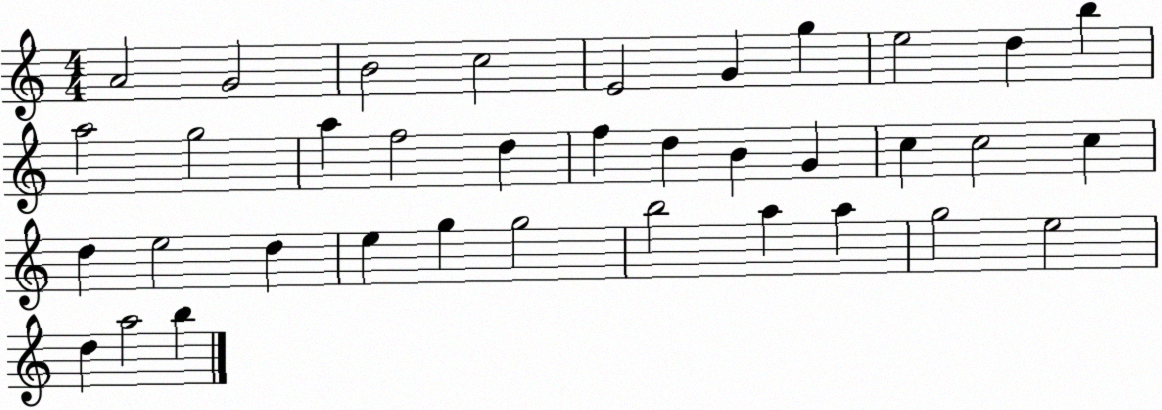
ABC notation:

X:1
T:
M:4/4
L:1/8
K:C
A4 G4 | B4 c4 | E4 G2 g2 | e4 d2 b2 |
a4 g4 | a2 f4 d2 | f2 d2 B2 G2 | c2 c4 c2 |
d2 e4 d2 | e2 g2 g4 | b4 a2 a2 | g4 e4 |
d2 a4 b2 |]